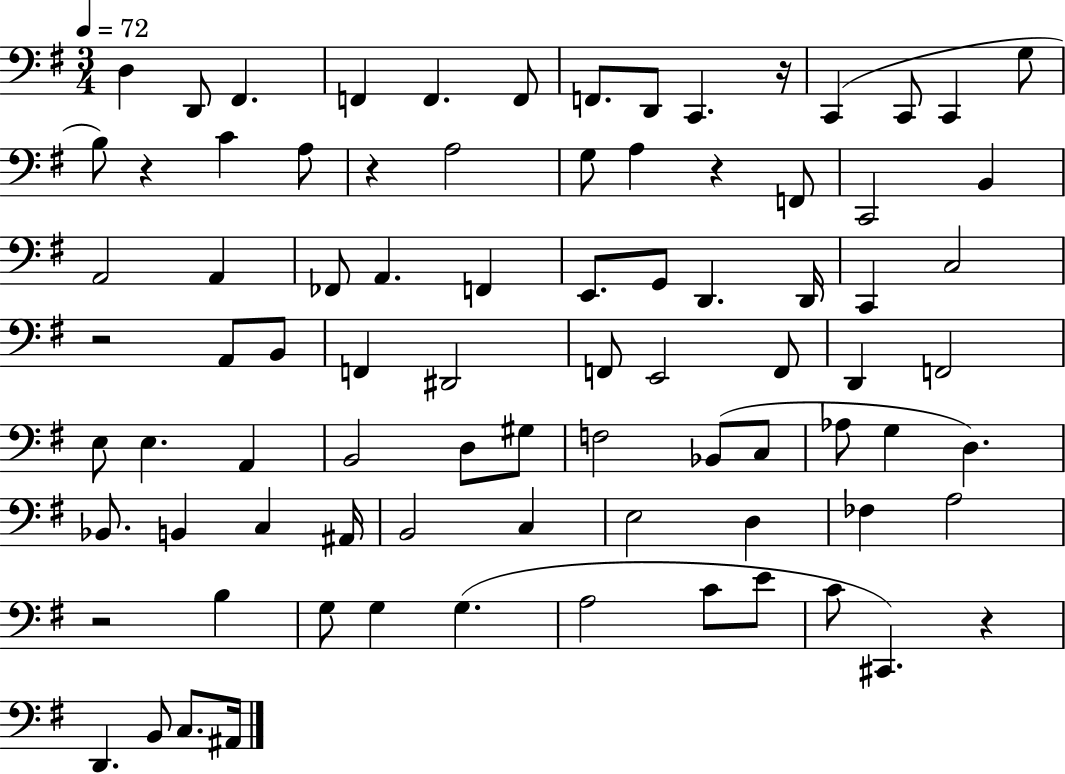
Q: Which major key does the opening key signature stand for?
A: G major